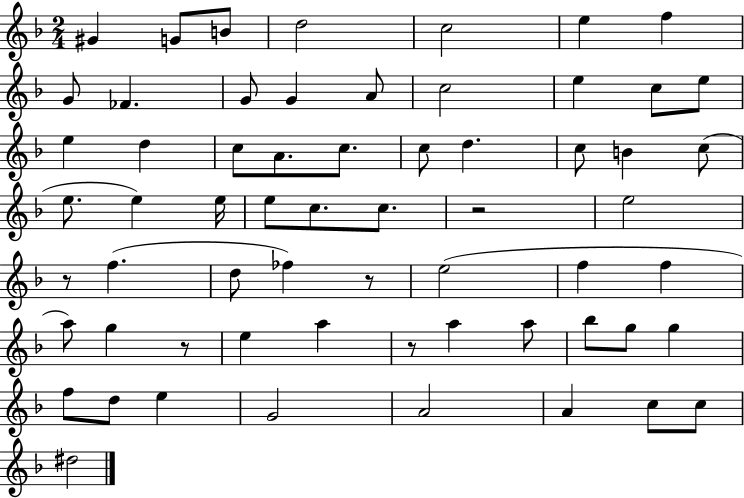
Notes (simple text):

G#4/q G4/e B4/e D5/h C5/h E5/q F5/q G4/e Fb4/q. G4/e G4/q A4/e C5/h E5/q C5/e E5/e E5/q D5/q C5/e A4/e. C5/e. C5/e D5/q. C5/e B4/q C5/e E5/e. E5/q E5/s E5/e C5/e. C5/e. R/h E5/h R/e F5/q. D5/e Fb5/q R/e E5/h F5/q F5/q A5/e G5/q R/e E5/q A5/q R/e A5/q A5/e Bb5/e G5/e G5/q F5/e D5/e E5/q G4/h A4/h A4/q C5/e C5/e D#5/h